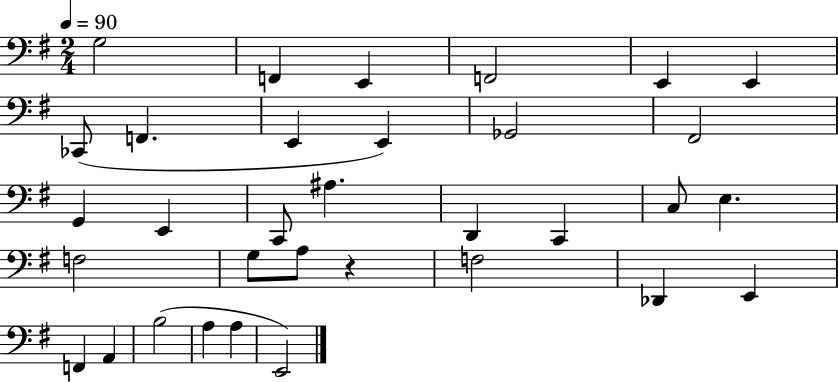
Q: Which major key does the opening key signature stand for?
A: G major